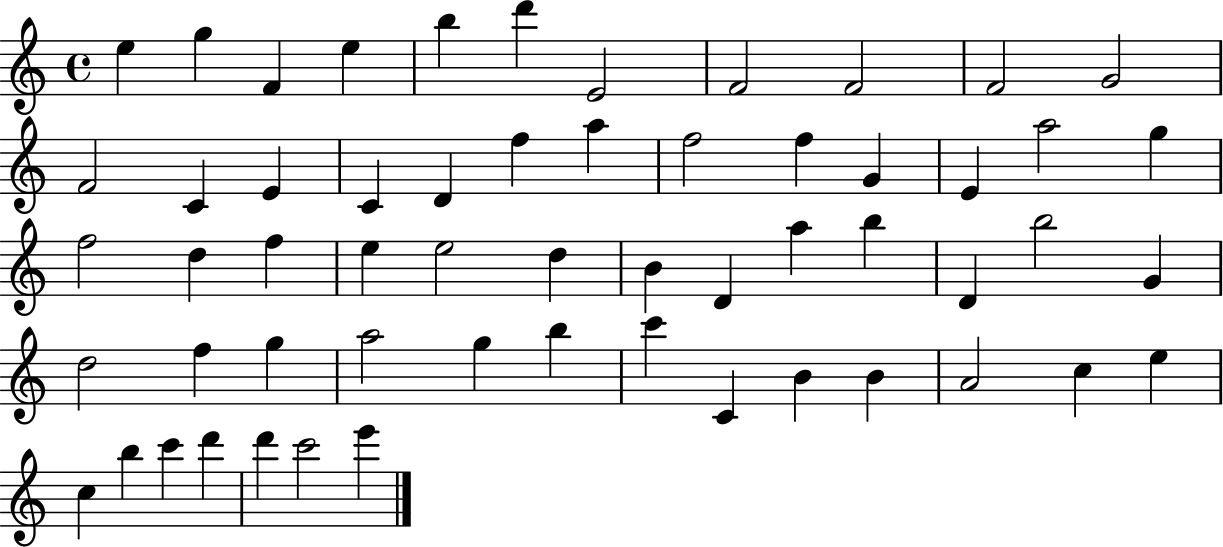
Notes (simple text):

E5/q G5/q F4/q E5/q B5/q D6/q E4/h F4/h F4/h F4/h G4/h F4/h C4/q E4/q C4/q D4/q F5/q A5/q F5/h F5/q G4/q E4/q A5/h G5/q F5/h D5/q F5/q E5/q E5/h D5/q B4/q D4/q A5/q B5/q D4/q B5/h G4/q D5/h F5/q G5/q A5/h G5/q B5/q C6/q C4/q B4/q B4/q A4/h C5/q E5/q C5/q B5/q C6/q D6/q D6/q C6/h E6/q